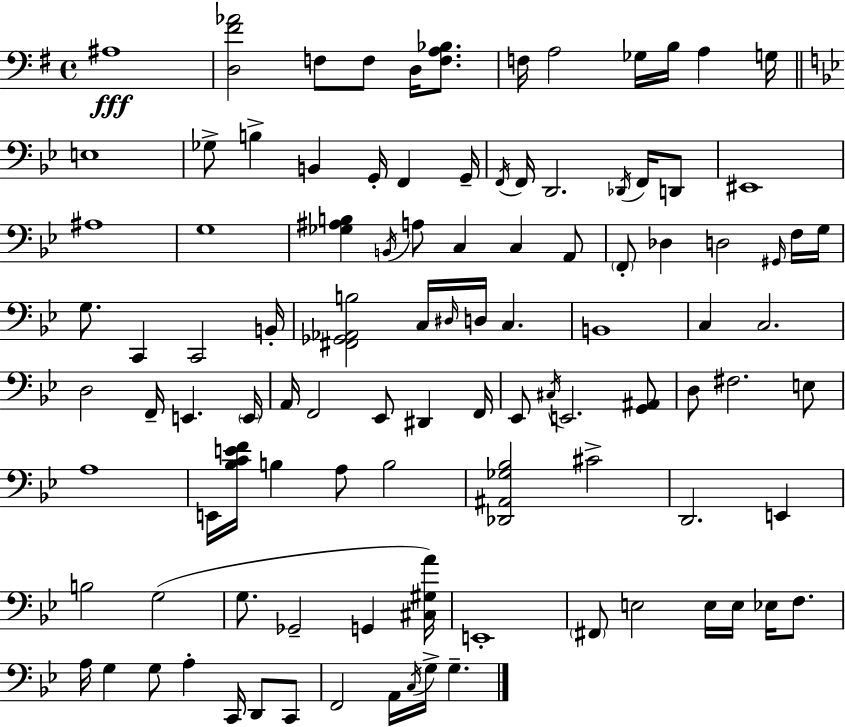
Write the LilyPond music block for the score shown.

{
  \clef bass
  \time 4/4
  \defaultTimeSignature
  \key g \major
  ais1\fff | <d fis' aes'>2 f8 f8 d16 <f a bes>8. | f16 a2 ges16 b16 a4 g16 | \bar "||" \break \key bes \major e1 | ges8-> b4-> b,4 g,16-. f,4 g,16-- | \acciaccatura { f,16 } f,16 d,2. \acciaccatura { des,16 } f,16 d,8 | eis,1 | \break ais1 | g1 | <ges ais b>4 \acciaccatura { b,16 } a8 c4 c4 a,8 | \parenthesize f,8-. des4 d2 \grace { gis,16 } f16 g16 | \break g8. c,4 c,2 b,16-. | <fis, ges, aes, b>2 c16 \grace { dis16 } d16 c4. | b,1 | c4 c2. | \break d2 f,16-- e,4. \parenthesize e,16 | a,16 f,2 ees,8 dis,4 f,16 | ees,8 \acciaccatura { cis16 } e,2. <g, ais,>8 | d8 fis2. e8 | \break a1 | e,16 <bes c' e' f'>16 b4 a8 b2 | <des, ais, ges bes>2 cis'2-> | d,2. e,4 | \break b2 g2( | g8. ges,2-- g,4 <cis gis a'>16) | e,1-. | \parenthesize fis,8 e2 e16 e16 ees16 f8. | \break a16 g4 g8 a4-. c,16 d,8 c,8 | f,2 a,16 \acciaccatura { c16 } g16-> g4.-- | \bar "|."
}